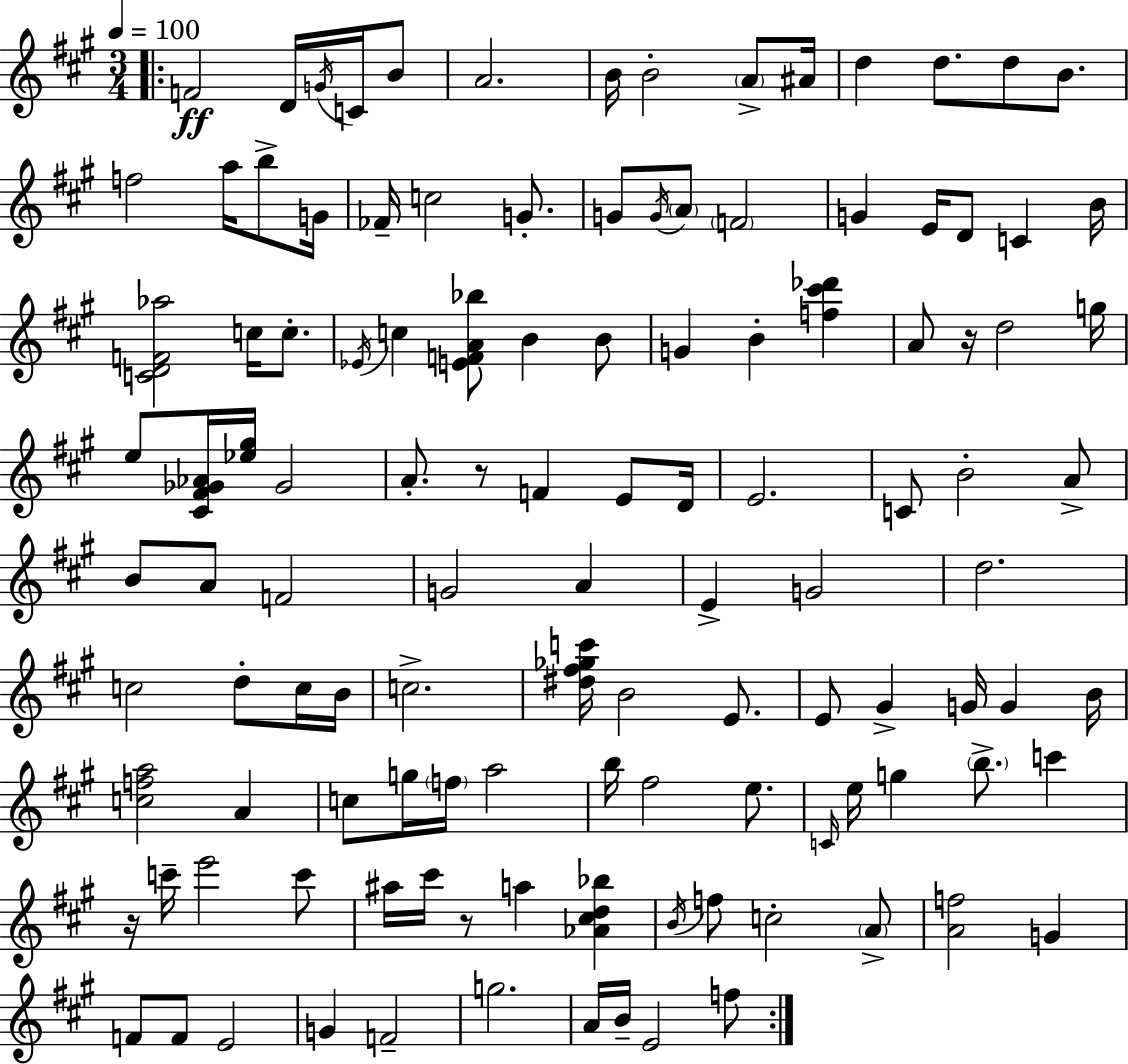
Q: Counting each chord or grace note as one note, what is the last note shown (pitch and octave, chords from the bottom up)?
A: F5